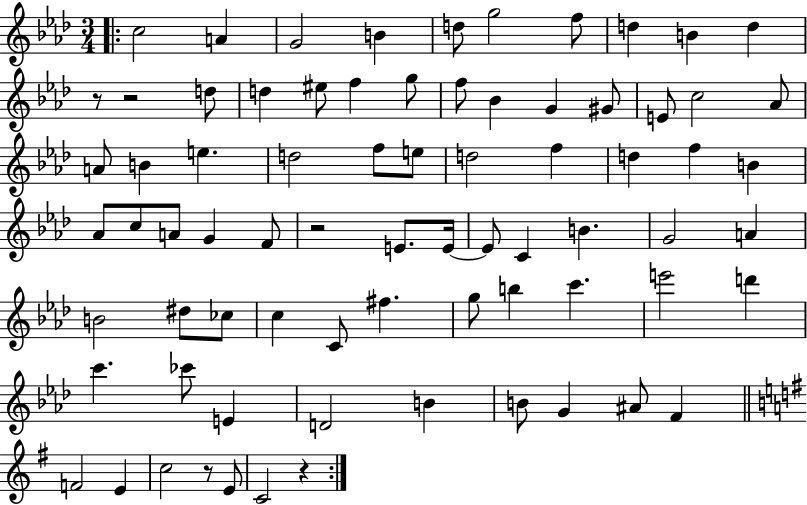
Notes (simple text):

C5/h A4/q G4/h B4/q D5/e G5/h F5/e D5/q B4/q D5/q R/e R/h D5/e D5/q E#5/e F5/q G5/e F5/e Bb4/q G4/q G#4/e E4/e C5/h Ab4/e A4/e B4/q E5/q. D5/h F5/e E5/e D5/h F5/q D5/q F5/q B4/q Ab4/e C5/e A4/e G4/q F4/e R/h E4/e. E4/s E4/e C4/q B4/q. G4/h A4/q B4/h D#5/e Cb5/e C5/q C4/e F#5/q. G5/e B5/q C6/q. E6/h D6/q C6/q. Cb6/e E4/q D4/h B4/q B4/e G4/q A#4/e F4/q F4/h E4/q C5/h R/e E4/e C4/h R/q